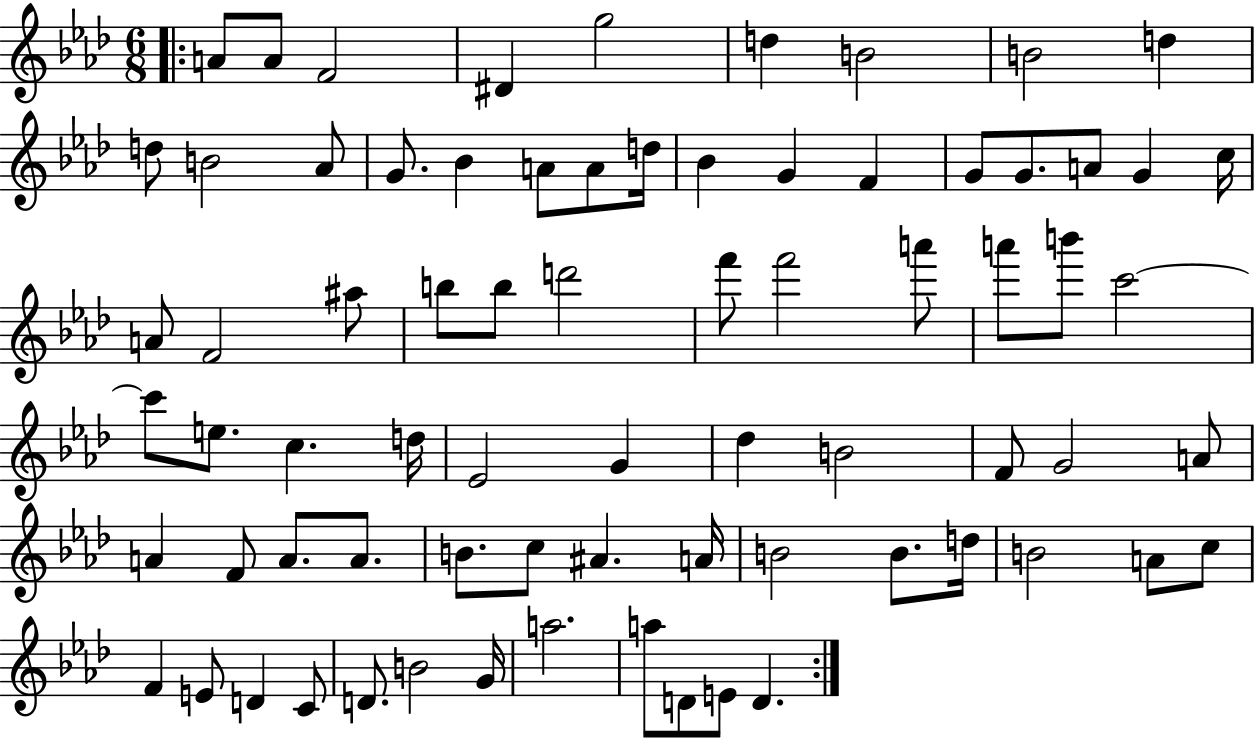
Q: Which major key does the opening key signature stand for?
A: Ab major